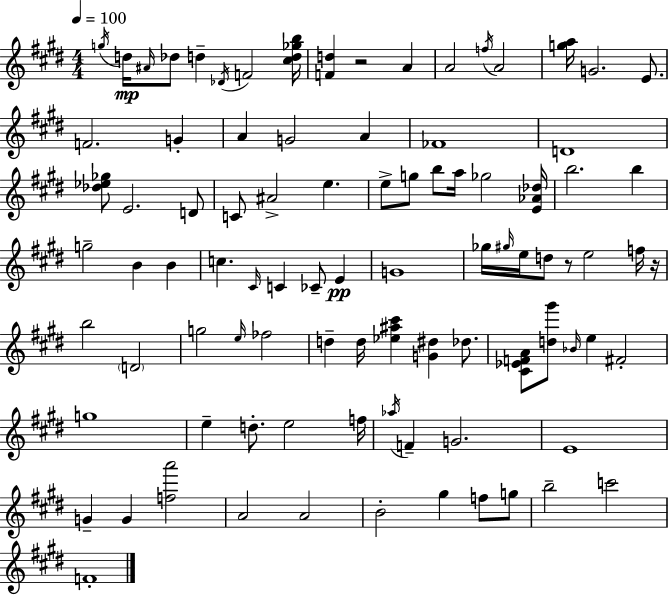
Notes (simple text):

{G5/s} D5/s {A#4/s} Db5/e D5/q {Db4/s} F4/h [C#5,D5,Gb5,B5]/s [F4,D5]/q R/h A4/q A4/h {F5/s} A4/h [G5,A5]/s G4/h. E4/e. F4/h. G4/q A4/q G4/h A4/q Fb4/w D4/w [Db5,Eb5,Gb5]/e E4/h. D4/e C4/e A#4/h E5/q. E5/e G5/e B5/e A5/s Gb5/h [E4,Ab4,Db5]/s B5/h. B5/q G5/h B4/q B4/q C5/q. {C#4/s} C4/q Cb4/e E4/q G4/w Gb5/s {G#5/s} E5/s D5/e R/e E5/h F5/s R/s B5/h D4/h G5/h {E5/s} Fb5/h D5/q D5/s [Eb5,A#5,C#6]/q [G4,D#5]/q Db5/e. [C#4,Eb4,F4,A4]/e [D5,G#6]/e {Bb4/s} E5/q F#4/h G5/w E5/q D5/e. E5/h F5/s {Ab5/s} F4/q G4/h. E4/w G4/q G4/q [F5,A6]/h A4/h A4/h B4/h G#5/q F5/e G5/e B5/h C6/h F4/w